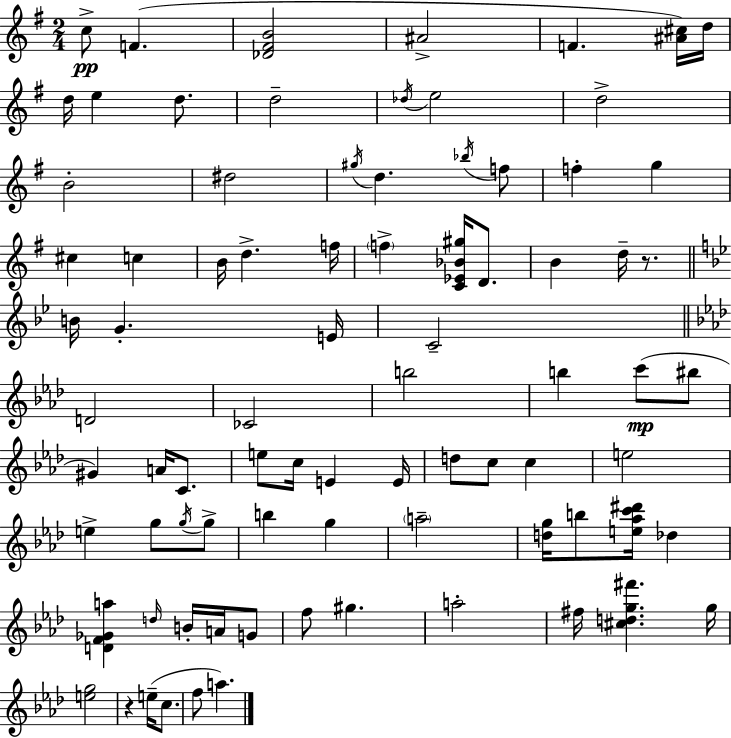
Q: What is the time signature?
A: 2/4